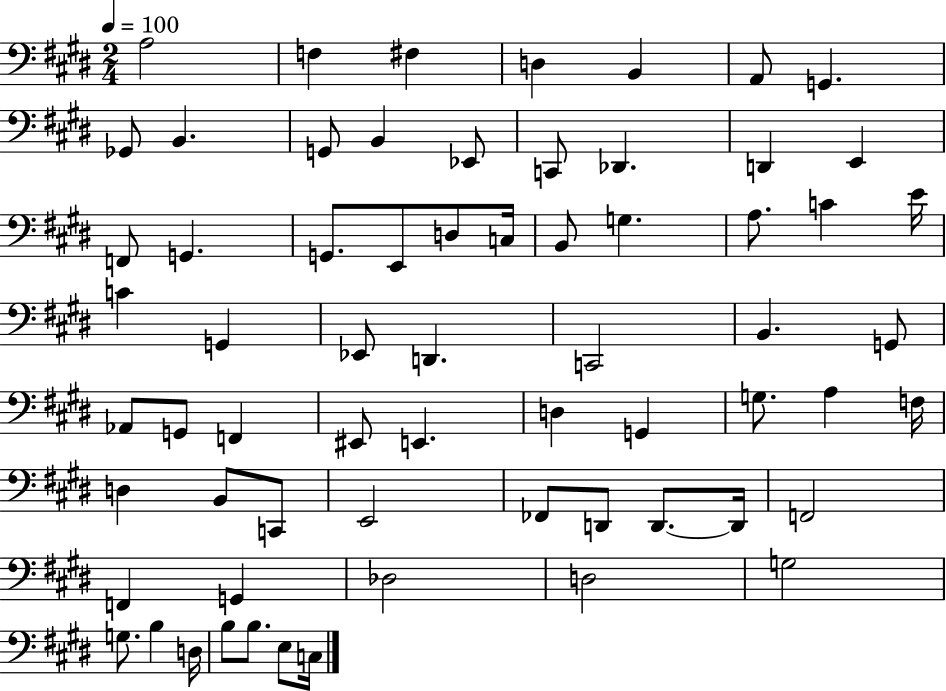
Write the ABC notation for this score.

X:1
T:
M:2/4
L:1/8
Q:1/4=100
K:E clef=bass
A,4 | =F,2 ^F,2 | =D,2 B,,2 | A,, =G,,3 |
_G,, B,,3 | =G,, B,,2 _E,, | =C,, _D,,3 | =D,,2 E,,2 |
=F,, =G,,3 | =G,,3/2 E,, =D, =C,/2 | B,, =G,3 | A,3/2 =C2 E/2 |
=C2 =G,,2 | _E,, =D,,3 | =C,,4 | B,,3 =G,, |
_A,, =G,, =F,,2 | ^E,, =E,,3 | =D,2 =G,,2 | =G,3/2 A,2 =F,/2 |
=D,2 B,, =C,, | E,,4 | _F,, =D,, =D,,3/2- =D,,/2 | =F,,4 |
=F,,2 =G,,2 | _D,4 | =D,4 | =G,4 |
=G,3/2 B,2 =D,/2 | B, B,3/2 E, =C,/2 |]